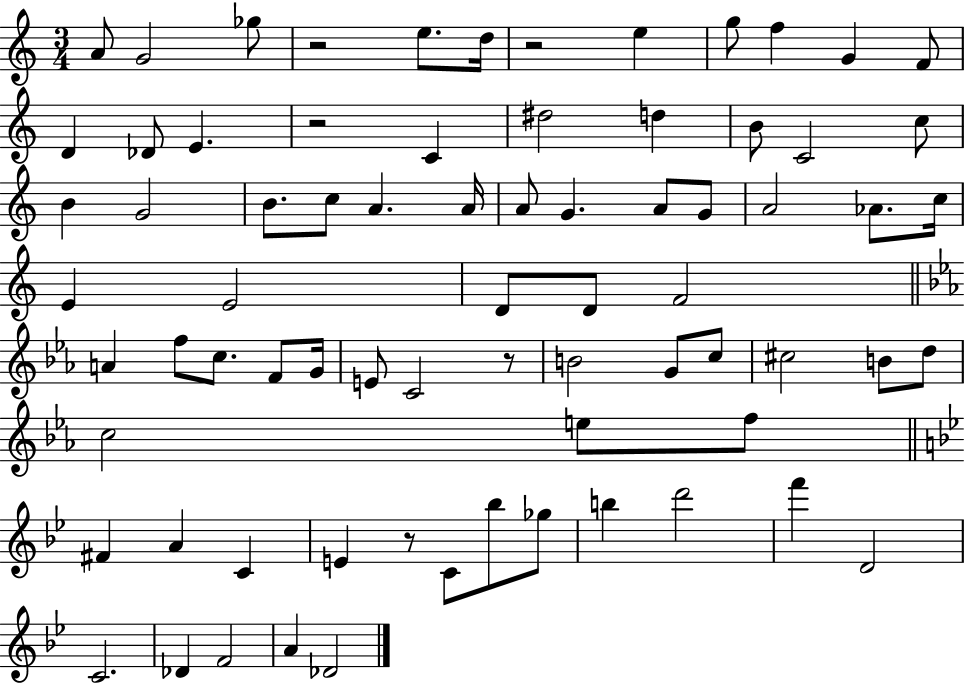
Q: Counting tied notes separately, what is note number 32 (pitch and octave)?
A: C5